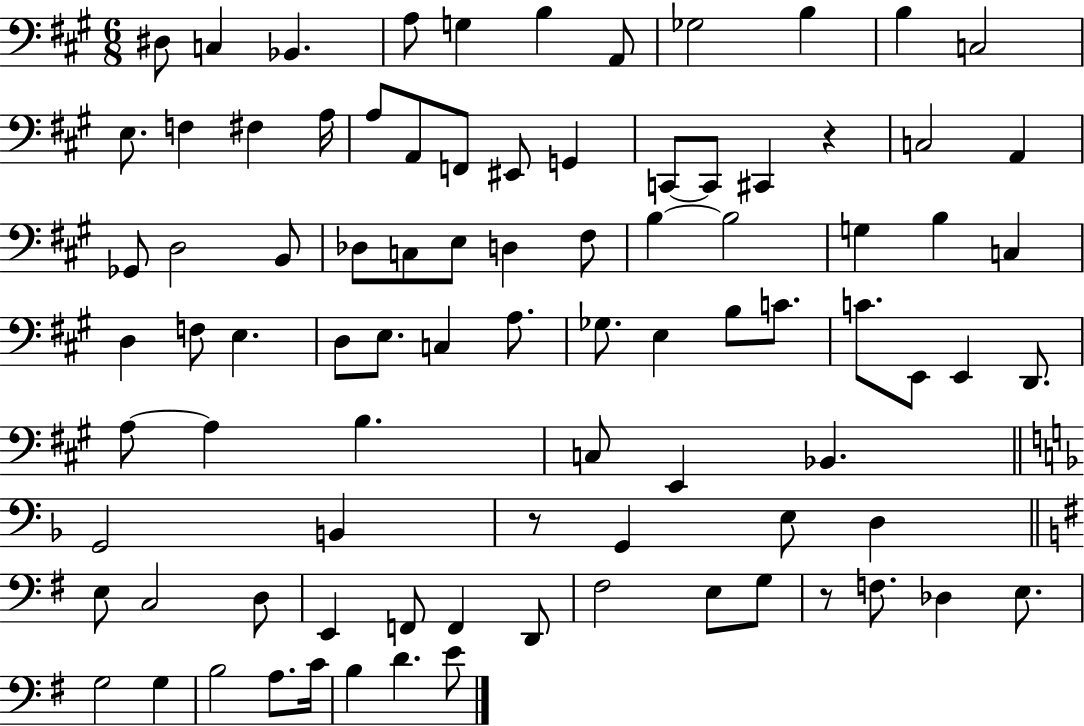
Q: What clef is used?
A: bass